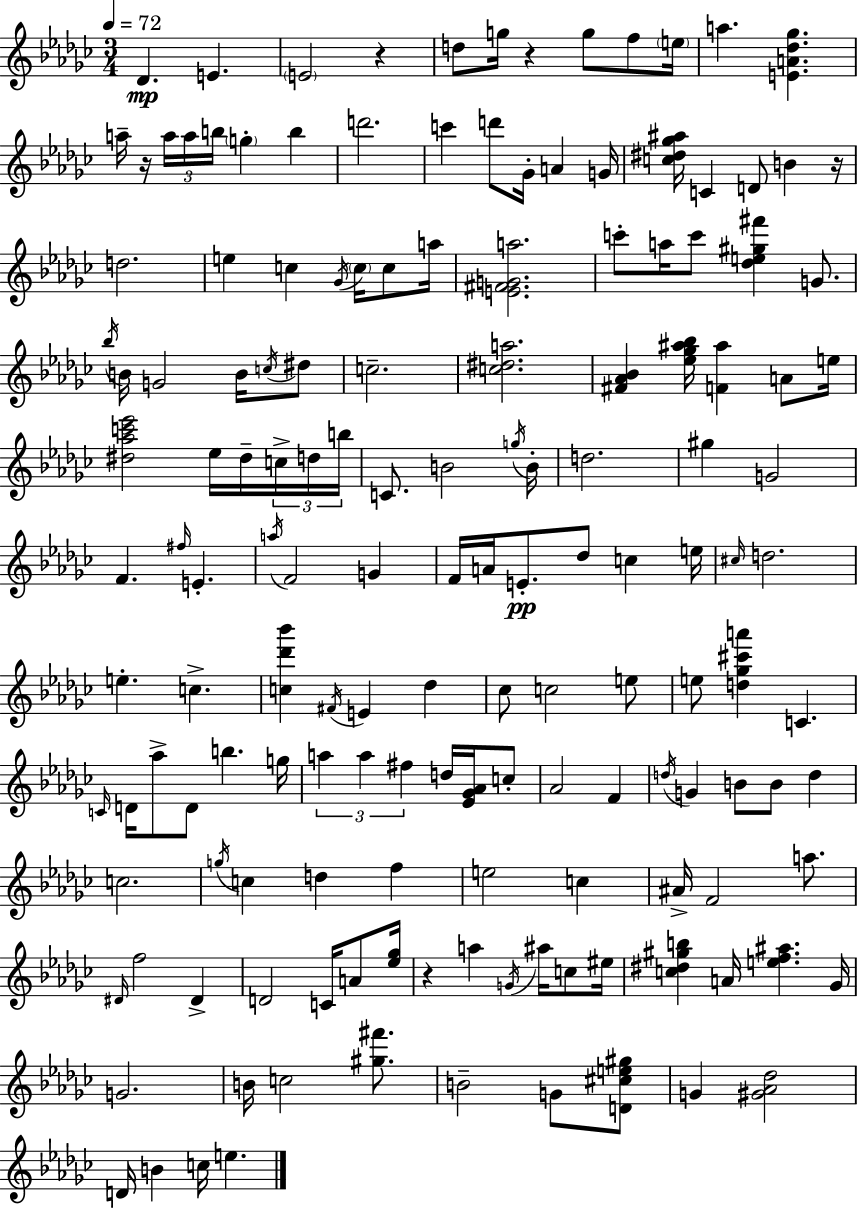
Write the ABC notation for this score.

X:1
T:
M:3/4
L:1/8
Q:1/4=72
K:Ebm
!mp!D3 =E3 | =E4 z2 | =d =g/2 z2 =g f =e/2 | =a3 [=E=Adg]3 |
!tenuto!=a/2 z/2 (3=a/2 =a/2 =b/2 .=g2 =b2 | =d'6 | =c'2 =d' .G/2 =A2 =G/2 | [=c^dg^a]/2 =C2 =D =B2 z/2 |
=d6 | =e2 =c2 {/G/2} =c/2 =c =a/2 | [=E^F=G=a]6 | .=c' =a/2 =c' [d=e^g^f']2 =G3/2 |
{/b/2} =B/2 =G4 =B/2 {/=c/2} ^d | !tenuto!=c6 | [=c^d=a]6 | [^FAB]2 [eg^ab]/2 [=F^a]2 =A =e/2 |
[^da=c'e']4 e/2 !tenuto!^d/2 (3!accent!=c/2 =d/2 =b/2 | =C3/2 =B4 {/=g/2} .=B/2 | =d6 | ^g2 =G4 |
F3 {^f/2} .=E3 | {/=a/2} F4 =G2 | F/2 =A/2 !pp!.=E3/2 d =c2 =e/2 | {^c/2} =d6 |
.=e3 !accent!=c3 | [=cd'b']2 {/^F/2} =E2 d2 | c =c4 =e | =e [=dg^c'=a']2 =C3 |
{=C/2} =D/2 !accent!a =D =b3 =g/2 | (3=a2 =a2 ^f2 =d/2 [EG_A]/2 .=c | A4 F2 | {/=d/2} =G2 =B =B =d2 |
=c6 | {/=g/2} =c2 =d2 f2 | =e4 =c2 | !accent!^A/2 F4 =a3/2 |
{^D/2} f4 !accent!^D2 | =D4 =C/2 =A [eg]/2 | z2 =a2 {/=G/2} ^a/2 =c ^e/2 | [=c^d^g=b]2 =A/2 [=ef^a]3 _G/2 |
=G6 | =B/2 =c4 [^g^f']3/2 | !tenuto!=B4 =G [=D^c=e^g] | =G2 [^GAd]4 |
=D/2 =B2 =c/2 =e3 |]